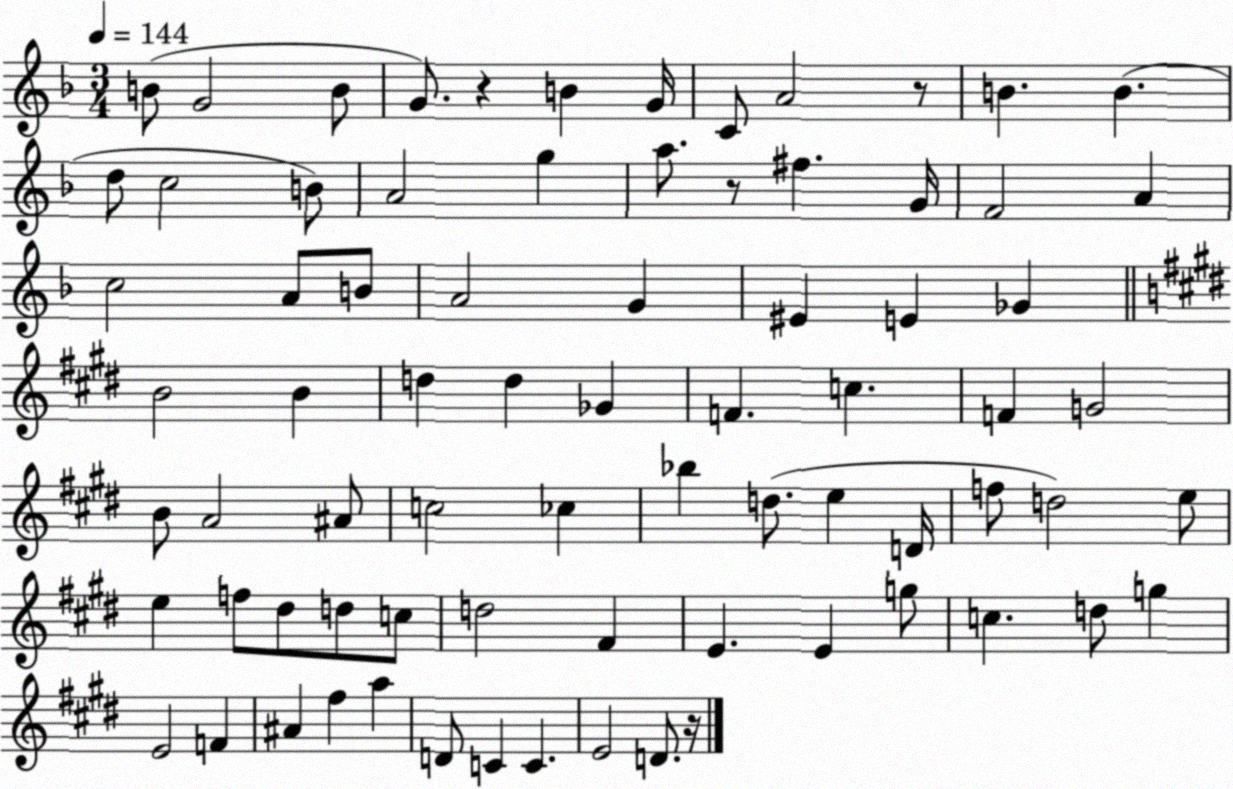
X:1
T:
M:3/4
L:1/8
Q:1/4=144
K:F
(=B G4 =B | G3/2) z2 =B2 G/2 | C A4 z | =B3 (=B3 |
d c4 =B) | A4 g2 | a3/2 z ^f3 G/2 | F4 A2 |
c4 A =B | A4 G2 | ^E2 =E2 _G2 ||
K:E
B4 B2 | =d2 =d2 _G2 | =F3 =c3 | =F2 =G4 |
B A4 ^A | =c4 _c2 | _b2 (=d3/2 e2 =D/2 | =f =d4) e |
e2 =f d =d =c | =d4 F2 | E3 E2 =g | =c3 =d =g2 |
E4 =F2 | ^A2 f2 =a2 | =D =C2 =C3 | E4 =D3/2 z/2 |]